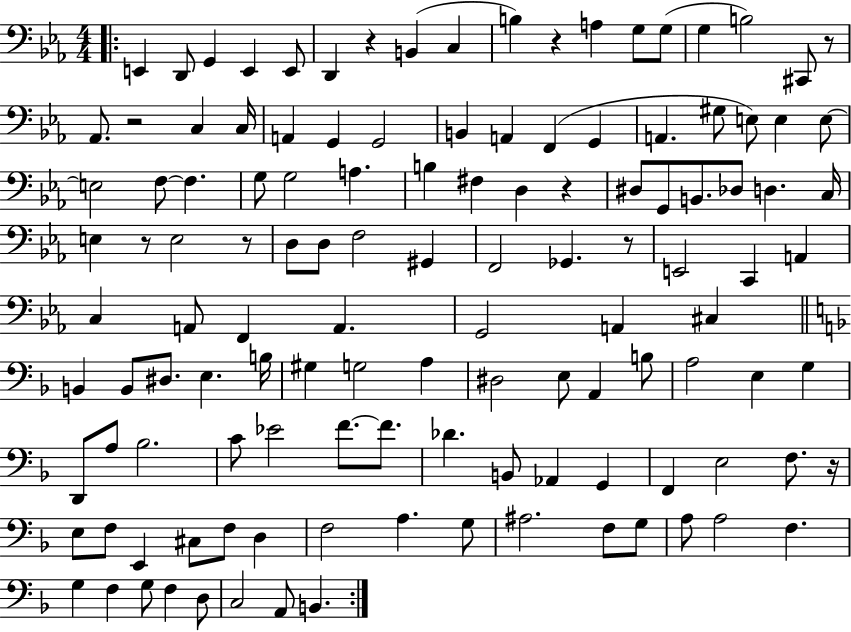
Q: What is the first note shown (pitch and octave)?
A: E2